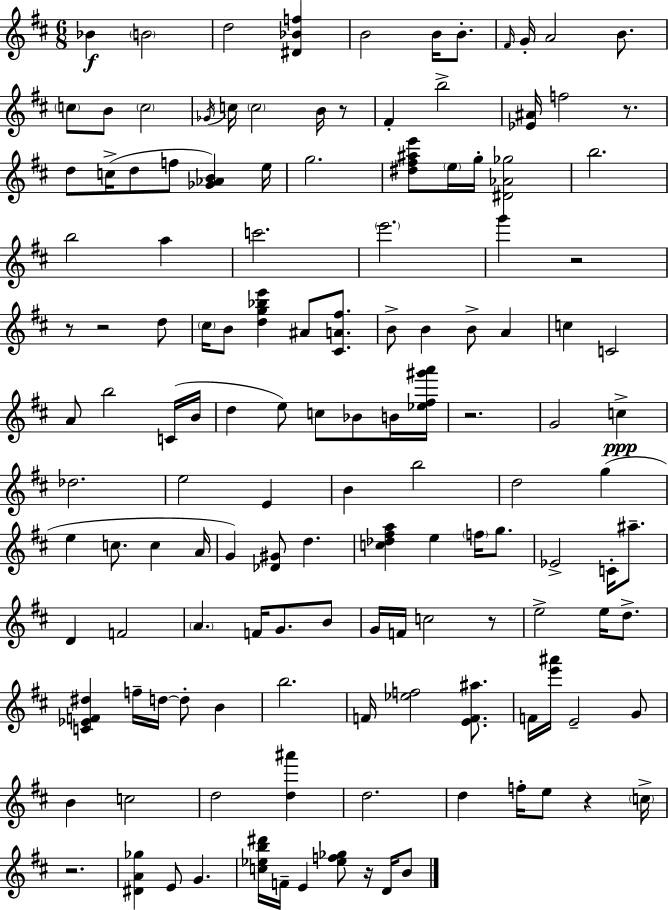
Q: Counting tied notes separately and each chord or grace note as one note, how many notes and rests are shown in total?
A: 137